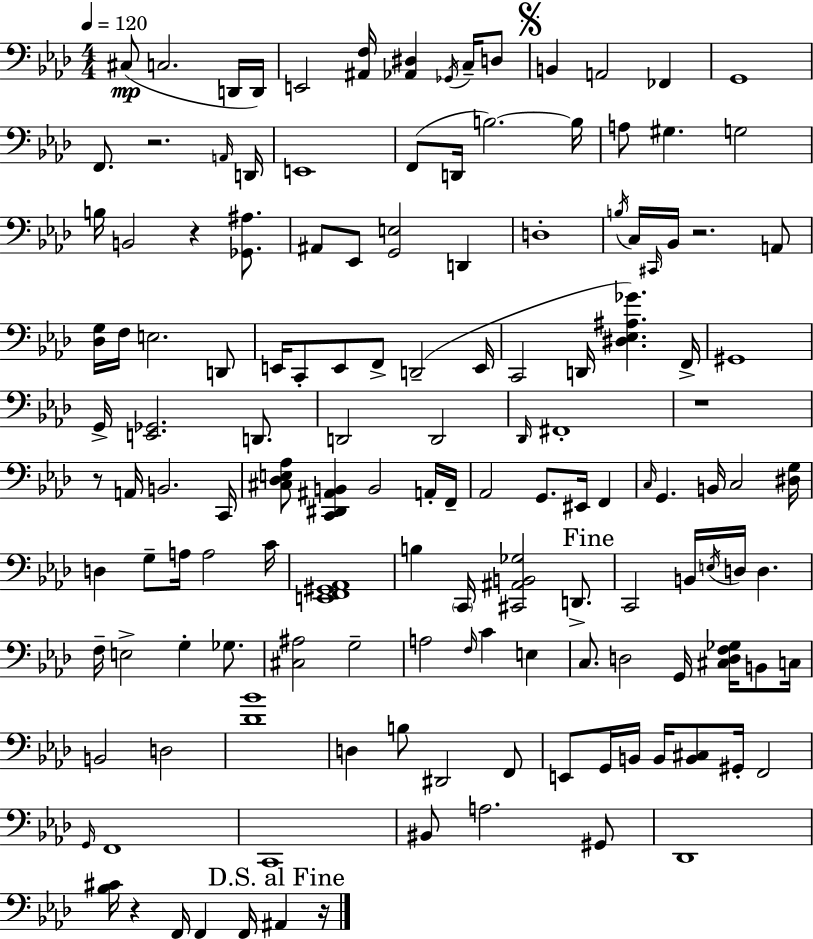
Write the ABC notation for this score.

X:1
T:
M:4/4
L:1/8
Q:1/4=120
K:Ab clef=bass
(!mp!^C, =C,6 =D,,/2 =D,,/2) | =E,,4 [^A,,F,]/2 [_A,,^D,]2 {/_G,,/2} !tenuto!C,/2 =D, !segno!| =B,,2 =A,,4 _F,,2 | G,,8 |
F,,3/2 z6 {=A,,/2} =D,,/2 | =E,,8 | (F,, =D,,/2 =B,6-) =B,/2 | =A, ^G,3 =G,4 |
=B,/2 =B,,4 z2 [_G,,^A,]3/2 | ^A,, E,, [G,,=E,]4 =D,,2 | .=D,8 | {/=B,/2} C,/2 {^C,,/2} _B,,/2 z6 =A,, |
[D,G,]/2 F,/2 =E,6 =D,, | =E,,/2 .C,, =E,, !accent!F,, (!tenuto!=D,,4 =E,,/2 | C,,4 =D,,/2 [^D,E,^A,_G]3) !accent!F,,/2 | ^G,,8 |
!accent!G,,/2 [=E,,_G,,]6 =D,,3/2 | =D,,4 =D,,4 | {D,,/2} .^F,,8 | z8 |
z =A,,/2 =B,,6 C,,/2 | [^C,D,=E,A,] [=C,,^D,,^A,,=B,,]2 =B,,4 .=A,,/2 !tenuto!F,,/2 | A,,4 G,,3/2 ^E,,/2 F,,2 | {C,/2} G,,3 =B,,/2 C,4 [^D,G,]/2 |
=D,2 !tenuto!G, =A,/2 =A,4 C/2 | [=E,,F,,^G,,A,,]8 | =B,2 C,,/2 [^C,,^A,,=B,,_G,]4 !accent!=D,,3/2 "^Fine"| C,,4 =B,,/2 {/=E,/2} =D,/2 =D,3 |
!tenuto!F,/2 !accent!=E,4 .G,2 _G,3/2 | [^C,^A,]4 !tenuto!G,4 | =A,4 {F,/2} C2 =E,2 | C,3/2 =D,4 G,,/2 [^C,=D,F,_G,]/2 =B,, =C,/2 |
=B,,4 =D,4 | [DB]8 | =D,2 =B, ^D,,4 F,, | =E,, G,,/2 =B,,/2 =B,,/2 [=B,,^C,] .^G,,/2 F,,4 |
{G,,/2} F,,8 | C,,8 | ^B,, =A,6 ^G,, | D,,8 |
[B,^C]/2 z2 F,,/2 F,,2 F,,/2 ^A,,2 z/2 "^D.S. al Fine"|]